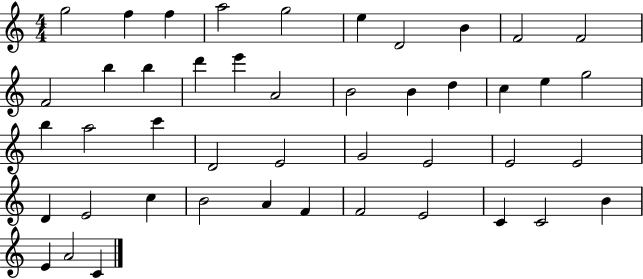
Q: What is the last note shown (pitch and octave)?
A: C4